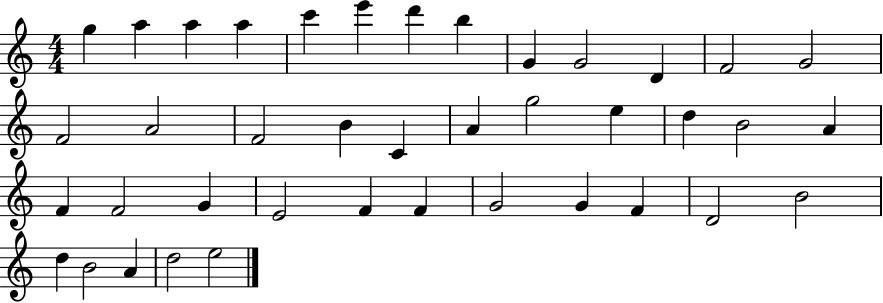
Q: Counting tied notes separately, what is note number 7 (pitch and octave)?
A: D6